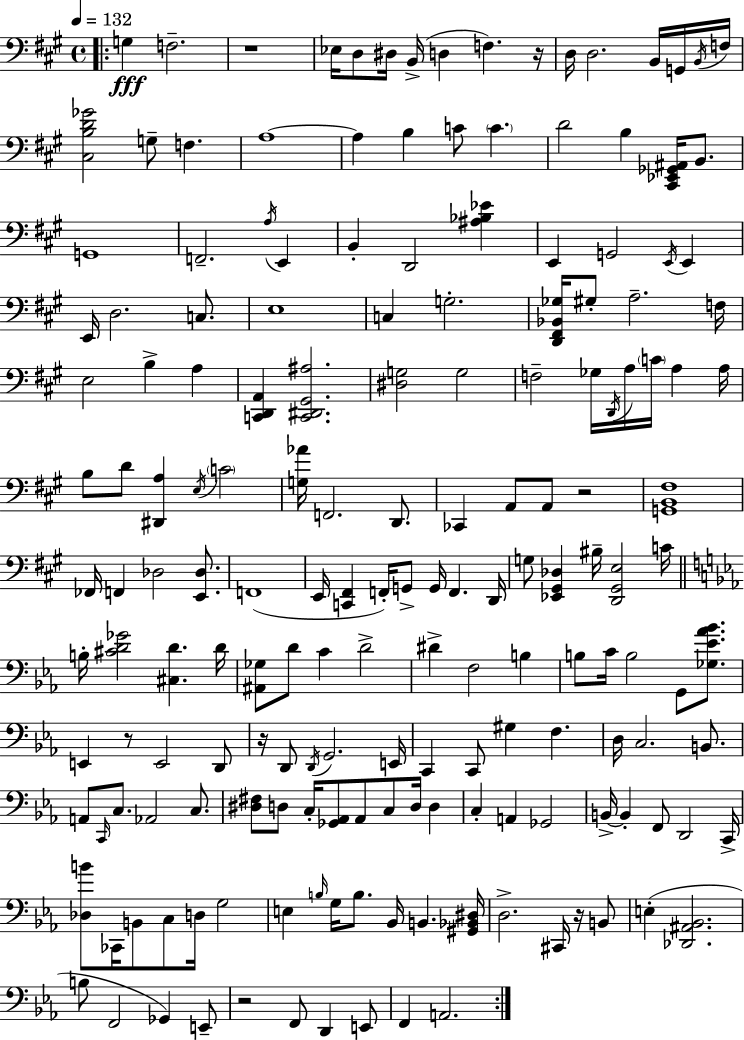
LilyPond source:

{
  \clef bass
  \time 4/4
  \defaultTimeSignature
  \key a \major
  \tempo 4 = 132
  \repeat volta 2 { \bar ".|:" g4\fff f2.-- | r1 | ees16 d8 dis16 b,16->( d4 f4.) r16 | d16 d2. b,16 g,16 \acciaccatura { b,16 } f16 | \break <cis b d' ges'>2 g8-- f4. | a1~ | a4 b4 c'8 \parenthesize c'4. | d'2 b4 <cis, ees, ges, ais,>16 b,8. | \break g,1 | f,2.-- \acciaccatura { a16 } e,4 | b,4-. d,2 <ais bes ees'>4 | e,4 g,2 \acciaccatura { e,16 } e,4 | \break e,16 d2. c8. | e1 | c4 g2.-. | <d, fis, bes, ges>16 gis8-. a2.-- f16 | \break e2 b4-> a4 | <c, d, a,>4 <c, dis, gis, ais>2. | <dis g>2 g2 | f2-- ges16 \acciaccatura { d,16 } a16 \parenthesize c'16 a4 a16 | \break b8 d'8 <dis, a>4 \acciaccatura { e16 } \parenthesize c'2 | <g aes'>16 f,2. d,8. | ces,4 a,8 a,8 r2 | <g, b, fis>1 | \break fes,16 f,4 des2 <e, des>8. | f,1( | e,16 <c, fis,>4 f,16-.) g,8-> g,16 f,4. d,16 | g8 <ees, gis, des>4 bis16-- <d, gis, e>2 c'16 | \break \bar "||" \break \key ees \major b16-. <cis' d' ges'>2 <cis d'>4. d'16 | <ais, ges>8 d'8 c'4 d'2-> | dis'4-> f2 b4 | b8 c'16 b2 g,8 <ges ees' aes' bes'>8. | \break e,4 r8 e,2 d,8 | r16 d,8 \acciaccatura { d,16 } g,2. e,16 | c,4 c,8 gis4 f4. | d16 c2. b,8. | \break a,8 \grace { c,16 } c8. aes,2 c8. | <dis fis>8 d8 c16-. <ges, aes,>8 aes,8 c8 d16 d4 | c4-. a,4 ges,2 | b,16->~ b,4-. f,8 d,2 c,16-> | \break <des b'>8 ces,16 b,8 c8 d16 g2 | e4 \grace { b16 } g16 b8. bes,16 b,4. <gis, bes, dis>16 | d2.-> cis,16 r16 b,8 | e4-.( <des, ais, bes,>2. | \break b8 f,2 ges,4) e,8-- | r2 f,8 d,4 e,8 | f,4 a,2. | }
}